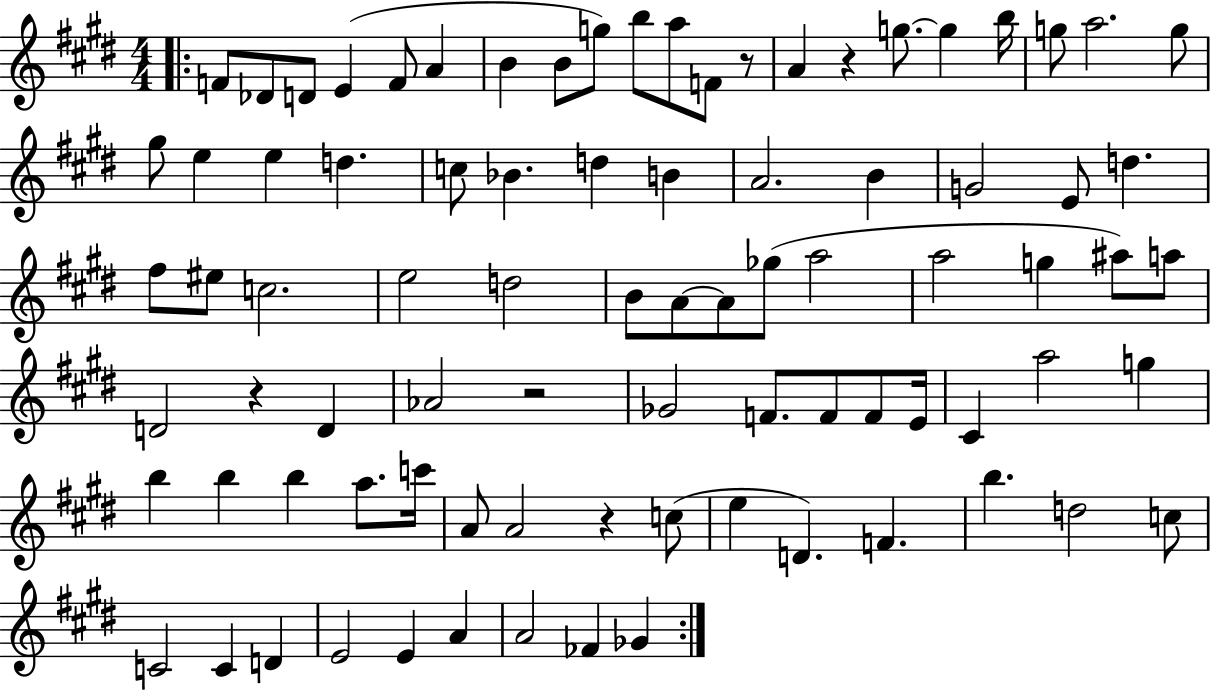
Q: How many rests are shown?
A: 5